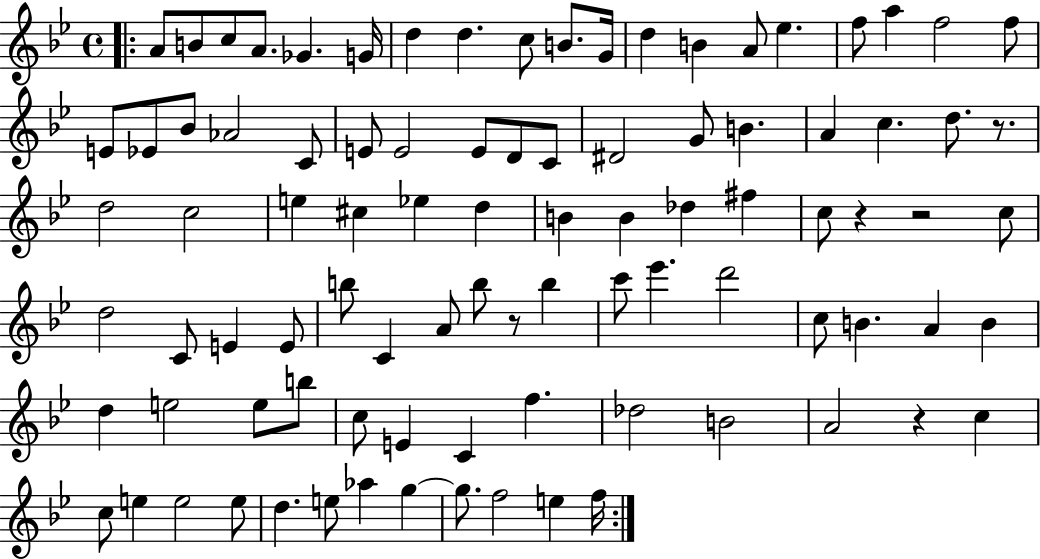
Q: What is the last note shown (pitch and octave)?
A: F5